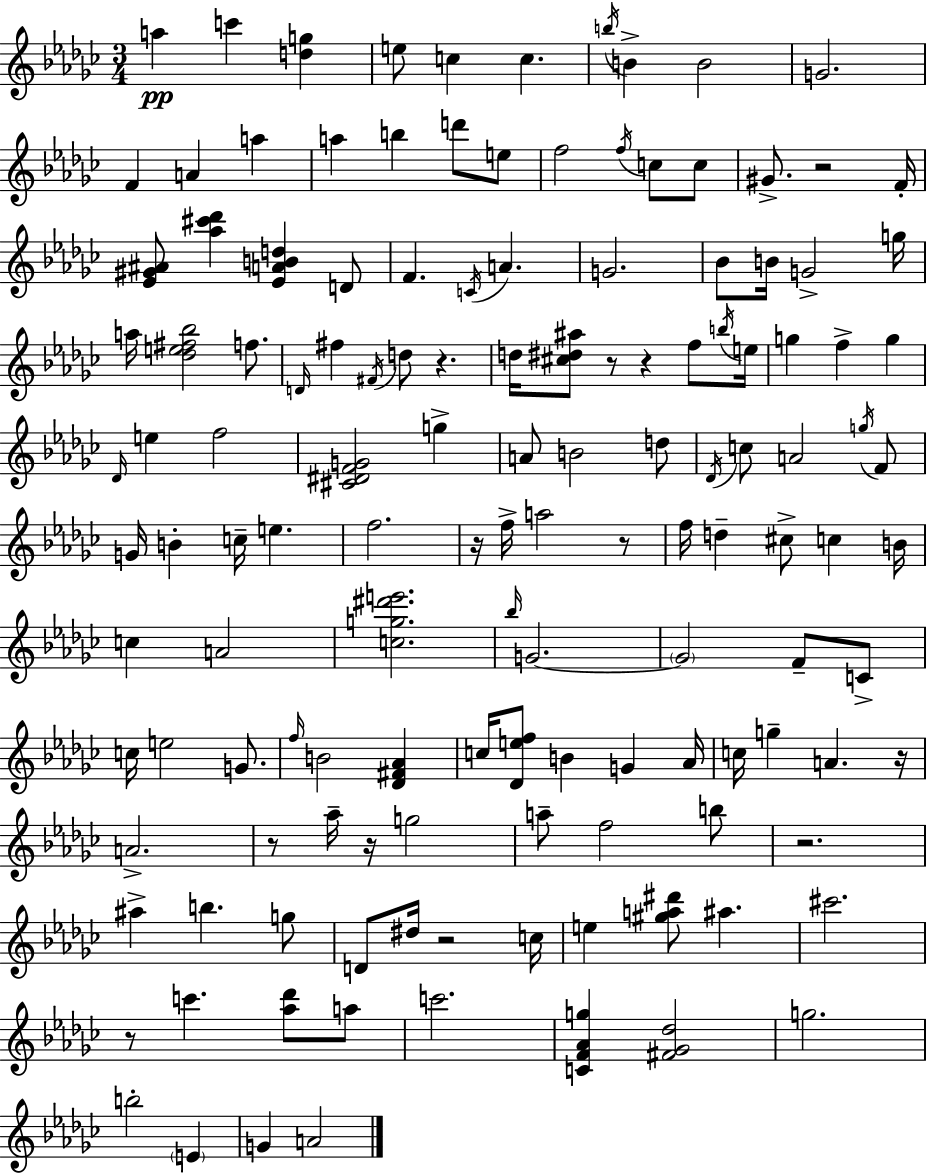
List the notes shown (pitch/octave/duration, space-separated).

A5/q C6/q [D5,G5]/q E5/e C5/q C5/q. {B5/s} B4/q B4/h G4/h. F4/q A4/q A5/q A5/q B5/q D6/e E5/e F5/h {F5/s} C5/e C5/e G#4/e. R/h F4/s [Eb4,G#4,A#4]/e [Ab5,C#6,Db6]/q [Eb4,A4,B4,D5]/q D4/e F4/q. {C4/s} A4/q. G4/h. Bb4/e B4/s G4/h G5/s A5/s [Db5,E5,F#5,Bb5]/h F5/e. {D4/s} F#5/q {F#4/s} D5/e R/q. D5/s [C#5,D#5,A#5]/e R/e R/q F5/e {B5/s} E5/s G5/q F5/q G5/q {Db4/s} E5/q F5/h [C#4,D#4,F4,G4]/h G5/q A4/e B4/h D5/e {Db4/s} C5/e A4/h {G5/s} F4/e G4/s B4/q C5/s E5/q. F5/h. R/s F5/s A5/h R/e F5/s D5/q C#5/e C5/q B4/s C5/q A4/h [C5,G5,D#6,E6]/h. {Bb5/s} G4/h. G4/h F4/e C4/e C5/s E5/h G4/e. {F5/s} B4/h [Db4,F#4,Ab4]/q C5/s [Db4,E5,F5]/e B4/q G4/q Ab4/s C5/s G5/q A4/q. R/s A4/h. R/e Ab5/s R/s G5/h A5/e F5/h B5/e R/h. A#5/q B5/q. G5/e D4/e D#5/s R/h C5/s E5/q [G#5,A5,D#6]/e A#5/q. C#6/h. R/e C6/q. [Ab5,Db6]/e A5/e C6/h. [C4,F4,Ab4,G5]/q [F#4,Gb4,Db5]/h G5/h. B5/h E4/q G4/q A4/h